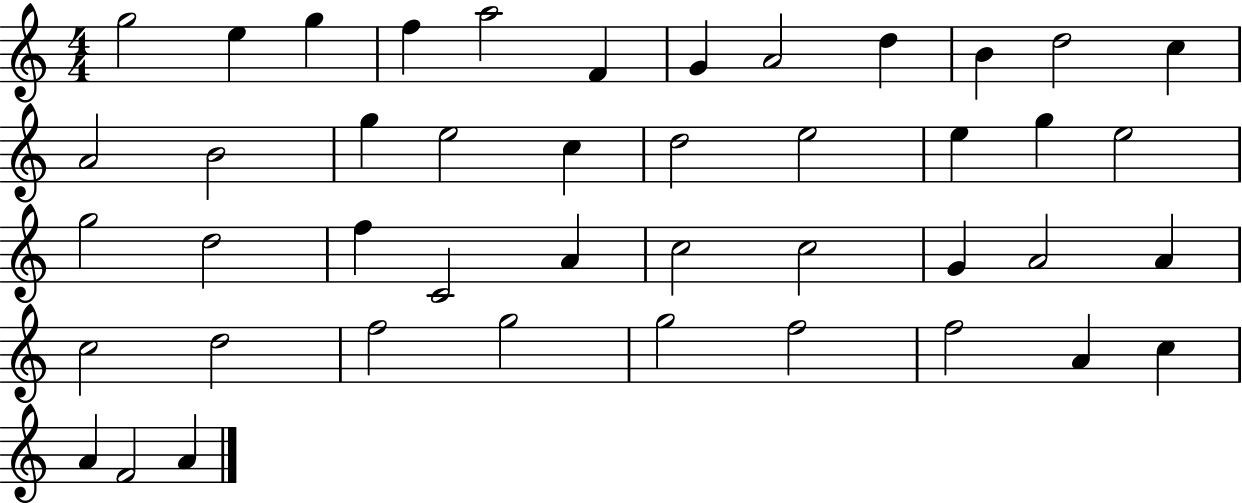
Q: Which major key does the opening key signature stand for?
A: C major